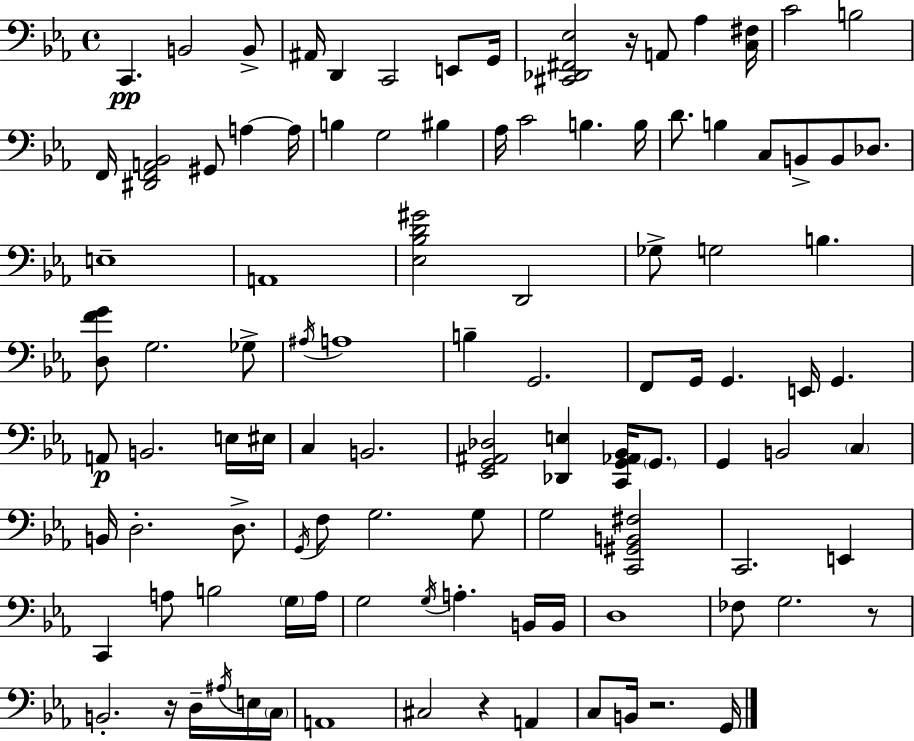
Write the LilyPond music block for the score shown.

{
  \clef bass
  \time 4/4
  \defaultTimeSignature
  \key c \minor
  c,4.\pp b,2 b,8-> | ais,16 d,4 c,2 e,8 g,16 | <cis, des, fis, ees>2 r16 a,8 aes4 <c fis>16 | c'2 b2 | \break f,16 <dis, f, a, bes,>2 gis,8 a4~ a16 | b4 g2 bis4 | aes16 c'2 b4. b16 | d'8. b4 c8 b,8-> b,8 des8. | \break e1-- | a,1 | <ees bes d' gis'>2 d,2 | ges8-> g2 b4. | \break <d f' g'>8 g2. ges8-> | \acciaccatura { ais16 } a1 | b4-- g,2. | f,8 g,16 g,4. e,16 g,4. | \break a,8\p b,2. e16 eis16 | c4 b,2. | <ees, g, ais, des>2 <des, e>4 <c, g, aes, bes,>16 \parenthesize g,8. | g,4 b,2 \parenthesize c4 | \break b,16 d2.-. d8.-> | \acciaccatura { g,16 } f8 g2. g8 | g2 <c, gis, b, fis>2 | c,2. e,4 | \break c,4 a8 b2 \parenthesize g16 a16 | g2 \acciaccatura { g16 } a4.-. b,16 b,16 | d1 | fes8 g2. r8 | \break b,2.-. r16 d16-- \acciaccatura { ais16 } e16 \parenthesize c16 | a,1 | cis2 r4 a,4 | c8 b,16 r2. g,16 | \break \bar "|."
}